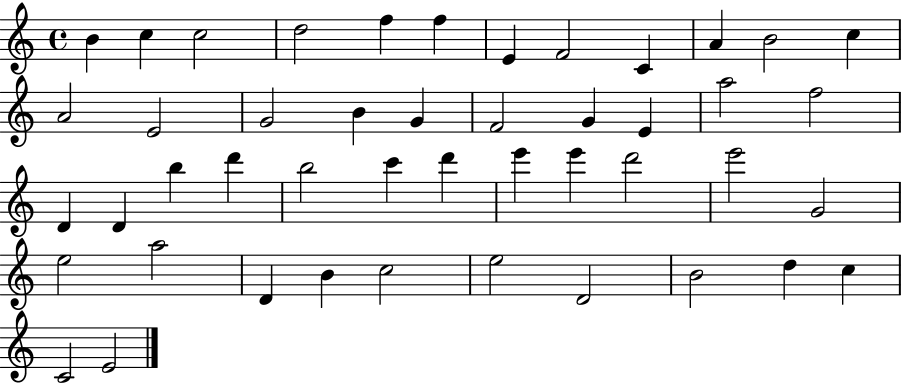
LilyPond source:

{
  \clef treble
  \time 4/4
  \defaultTimeSignature
  \key c \major
  b'4 c''4 c''2 | d''2 f''4 f''4 | e'4 f'2 c'4 | a'4 b'2 c''4 | \break a'2 e'2 | g'2 b'4 g'4 | f'2 g'4 e'4 | a''2 f''2 | \break d'4 d'4 b''4 d'''4 | b''2 c'''4 d'''4 | e'''4 e'''4 d'''2 | e'''2 g'2 | \break e''2 a''2 | d'4 b'4 c''2 | e''2 d'2 | b'2 d''4 c''4 | \break c'2 e'2 | \bar "|."
}